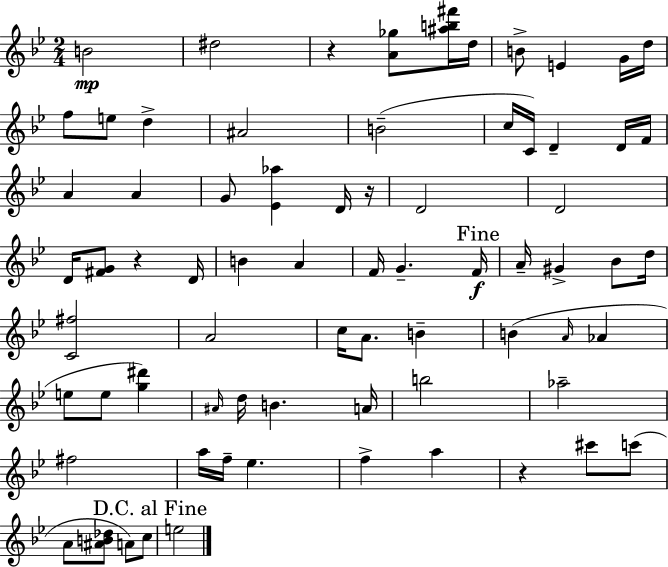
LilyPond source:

{
  \clef treble
  \numericTimeSignature
  \time 2/4
  \key bes \major
  b'2\mp | dis''2 | r4 <a' ges''>8 <ais'' b'' fis'''>16 d''16 | b'8-> e'4 g'16 d''16 | \break f''8 e''8 d''4-> | ais'2 | b'2--( | c''16 c'16) d'4-- d'16 f'16 | \break a'4 a'4 | g'8 <ees' aes''>4 d'16 r16 | d'2 | d'2 | \break d'16 <fis' g'>8 r4 d'16 | b'4 a'4 | f'16 g'4.-- f'16\f | \once \override Score.RehearsalMark.break-visibility = #begin-of-line-invisible \once \override Score.RehearsalMark.self-alignment-X = #RIGHT \mark "Fine" a'16-- gis'4-> bes'8 d''16 | \break <c' fis''>2 | a'2 | c''16 a'8. b'4-- | b'4( \grace { a'16 } aes'4 | \break e''8 e''8 <g'' dis'''>4) | \grace { ais'16 } d''16 b'4. a'16 | b''2 | aes''2-- | \break fis''2 | a''16 f''16-- ees''4. | f''4-> a''4 | r4 cis'''8 c'''8( | \break a'8 <ais' b' des''>8 a'8) c''8 | e''2 | \once \override Score.RehearsalMark.break-visibility = #begin-of-line-invisible \once \override Score.RehearsalMark.self-alignment-X = #RIGHT \mark "D.C. al Fine" \bar "|."
}